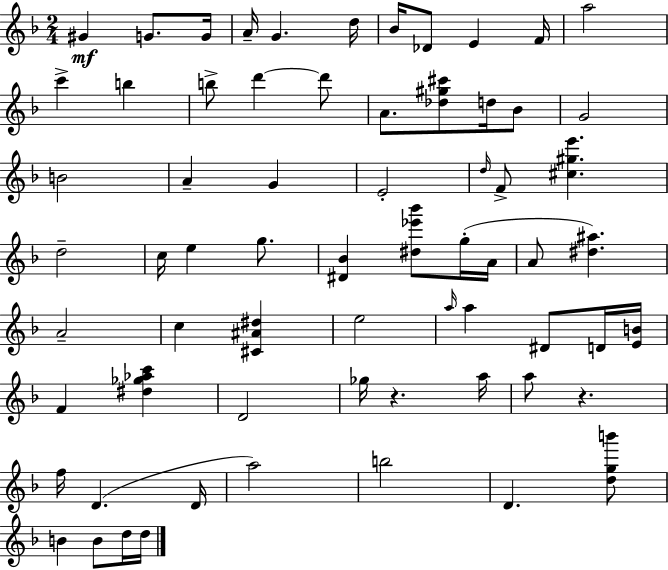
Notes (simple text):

G#4/q G4/e. G4/s A4/s G4/q. D5/s Bb4/s Db4/e E4/q F4/s A5/h C6/q B5/q B5/e D6/q D6/e A4/e. [Db5,G#5,C#6]/e D5/s Bb4/e G4/h B4/h A4/q G4/q E4/h {D5/s} F4/e [C#5,G#5,E6]/q. D5/h C5/s E5/q G5/e. [D#4,Bb4]/q [D#5,Eb6,Bb6]/e G5/s A4/s A4/e [D#5,A#5]/q. A4/h C5/q [C#4,A#4,D#5]/q E5/h {A5/s} A5/q D#4/e D4/s [E4,B4]/s F4/q [D#5,Gb5,Ab5,C6]/q D4/h Gb5/s R/q. A5/s A5/e R/q. F5/s D4/q. D4/s A5/h B5/h D4/q. [D5,G5,B6]/e B4/q B4/e D5/s D5/s